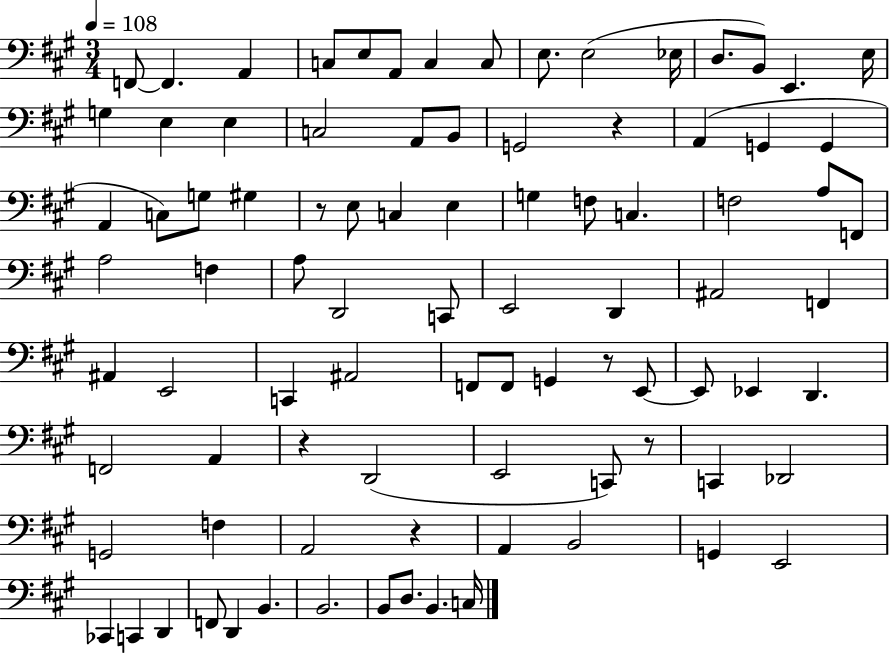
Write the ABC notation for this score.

X:1
T:
M:3/4
L:1/8
Q:1/4=108
K:A clef=bass
=F,,- =F,,3 A,,2 | =C, E, A,, =C,2 =C, | E,3/2 (E,4 _E,/2 | D,3/2 B,,) E,,3 E,/2 |
=G,2 E,2 E,2 | =C,4 A,, B,, | =G,,4 z2 | (A,,2 =G,,2 =G,,2 |
A,,2 =C,) =G, ^G,2 | z E, =C,2 E,2 | =G,2 =F, =C,3 | =F,4 A, =F,, |
A,4 =F,2 | A, D,,4 =C,, | E,,4 D,,2 | ^A,,4 =F,,2 |
^A,,2 E,,4 | =C,,2 ^A,,4 | =F,, =F,, =G,,2 z E,,- | E,, _E,,2 D,,3 |
=F,,4 A,,2 | z2 (D,,4 | E,,4 =C,,) z | =C,,2 _D,,4 |
=G,,4 =F,2 | A,,4 z2 | A,,2 B,,4 | =G,,2 E,,4 |
_C,,2 =C,,2 D,,2 | =F,, D,,2 B,,3 | B,,6 | B,, D,3/2 B,,3 =C,/2 |]